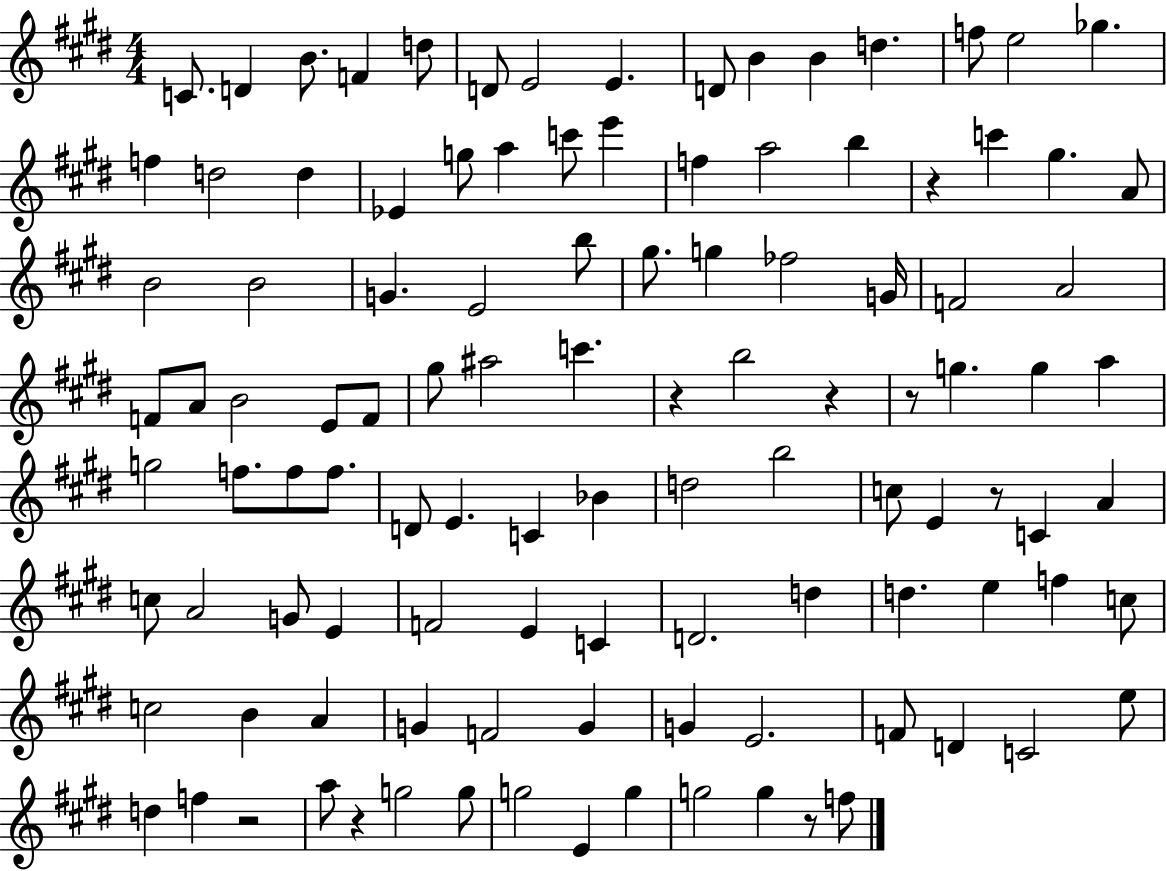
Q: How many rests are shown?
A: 8